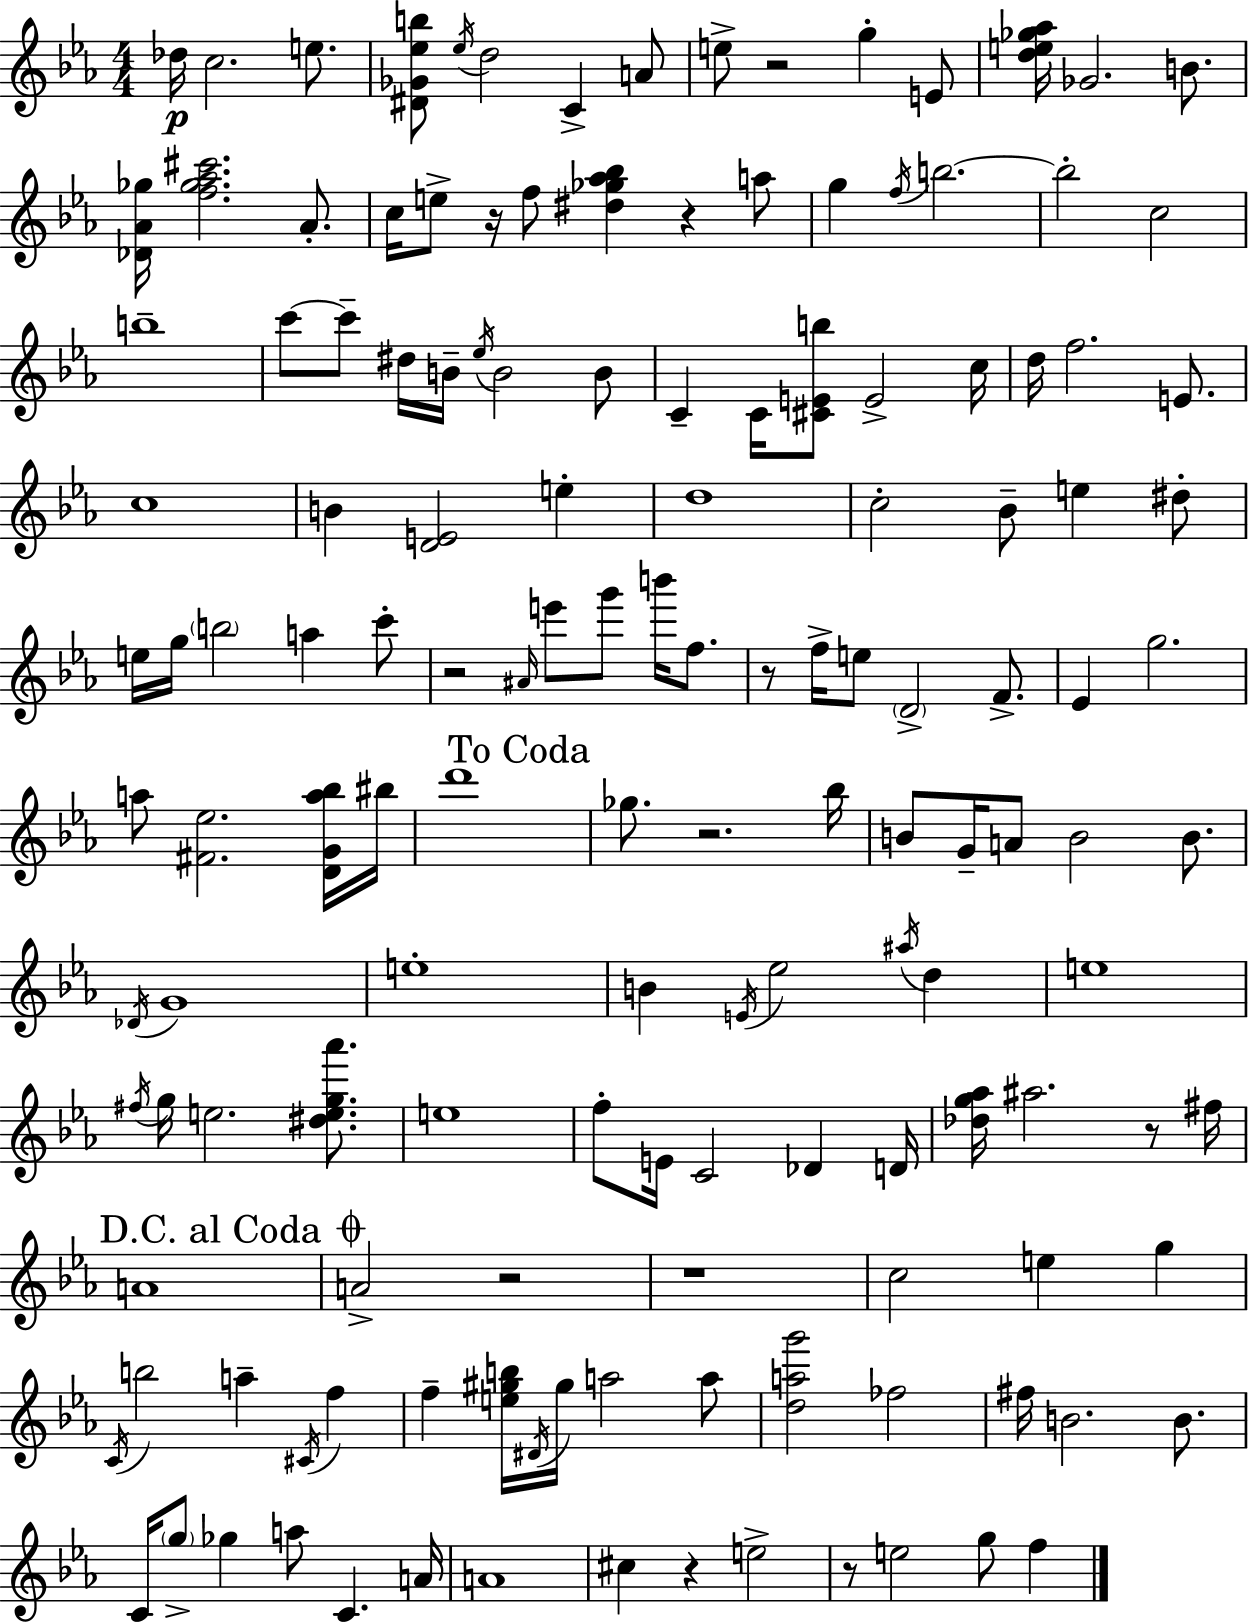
Db5/s C5/h. E5/e. [D#4,Gb4,Eb5,B5]/e {Eb5/s} D5/h C4/q A4/e E5/e R/h G5/q E4/e [D5,E5,Gb5,Ab5]/s Gb4/h. B4/e. [Db4,Ab4,Gb5]/s [F5,Gb5,Ab5,C#6]/h. Ab4/e. C5/s E5/e R/s F5/e [D#5,Gb5,Ab5,Bb5]/q R/q A5/e G5/q {F5/s} B5/h. B5/h C5/h B5/w C6/e C6/e D#5/s B4/s {Eb5/s} B4/h B4/e C4/q C4/s [C#4,E4,B5]/e E4/h C5/s D5/s F5/h. E4/e. C5/w B4/q [D4,E4]/h E5/q D5/w C5/h Bb4/e E5/q D#5/e E5/s G5/s B5/h A5/q C6/e R/h {A#4/s} E6/e G6/e B6/s F5/e. R/e F5/s E5/e D4/h F4/e. Eb4/q G5/h. A5/e [F#4,Eb5]/h. [D4,G4,A5,Bb5]/s B#5/s D6/w Gb5/e. R/h. Bb5/s B4/e G4/s A4/e B4/h B4/e. {Db4/s} G4/w E5/w B4/q {E4/s} Eb5/h {A#5/s} D5/q E5/w {F#5/s} G5/s E5/h. [D#5,E5,G5,Ab6]/e. E5/w F5/e E4/s C4/h Db4/q D4/s [Db5,G5,Ab5]/s A#5/h. R/e F#5/s A4/w A4/h R/h R/w C5/h E5/q G5/q {C4/s} B5/h A5/q {C#4/s} F5/q F5/q [E5,G#5,B5]/s {D#4/s} G#5/s A5/h A5/e [D5,A5,G6]/h Fb5/h F#5/s B4/h. B4/e. C4/s G5/e Gb5/q A5/e C4/q. A4/s A4/w C#5/q R/q E5/h R/e E5/h G5/e F5/q